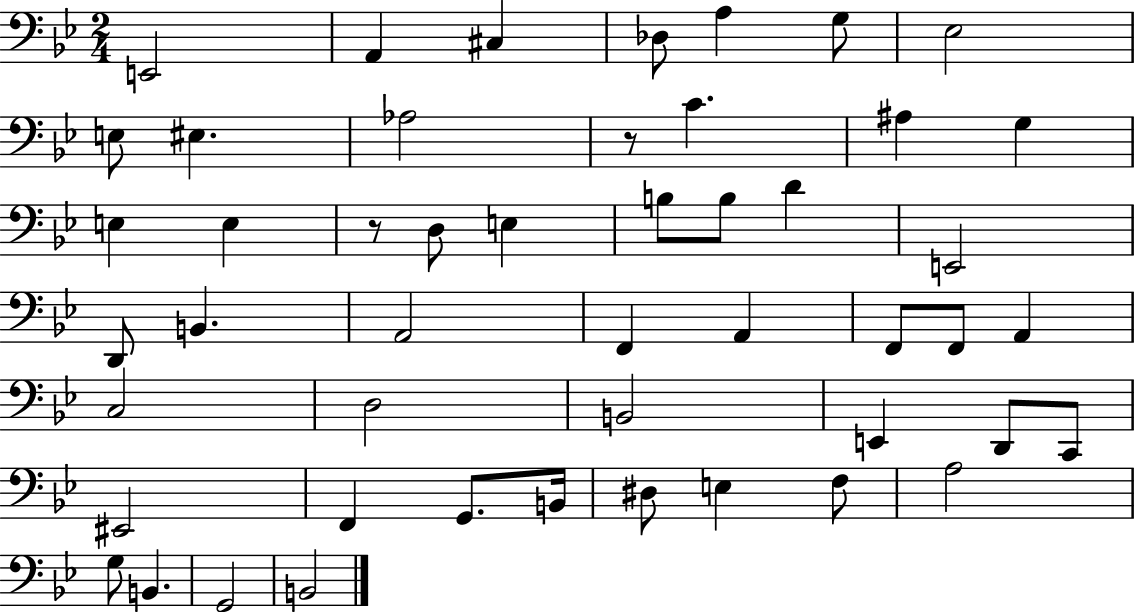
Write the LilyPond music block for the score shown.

{
  \clef bass
  \numericTimeSignature
  \time 2/4
  \key bes \major
  e,2 | a,4 cis4 | des8 a4 g8 | ees2 | \break e8 eis4. | aes2 | r8 c'4. | ais4 g4 | \break e4 e4 | r8 d8 e4 | b8 b8 d'4 | e,2 | \break d,8 b,4. | a,2 | f,4 a,4 | f,8 f,8 a,4 | \break c2 | d2 | b,2 | e,4 d,8 c,8 | \break eis,2 | f,4 g,8. b,16 | dis8 e4 f8 | a2 | \break g8 b,4. | g,2 | b,2 | \bar "|."
}